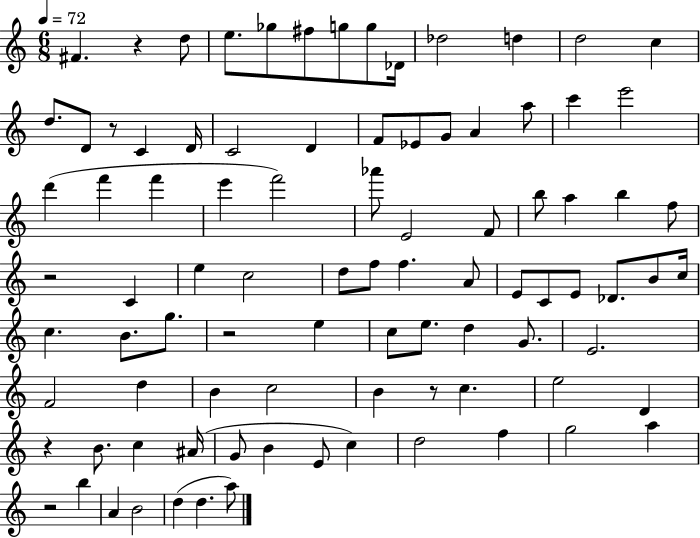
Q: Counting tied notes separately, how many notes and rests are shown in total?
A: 91